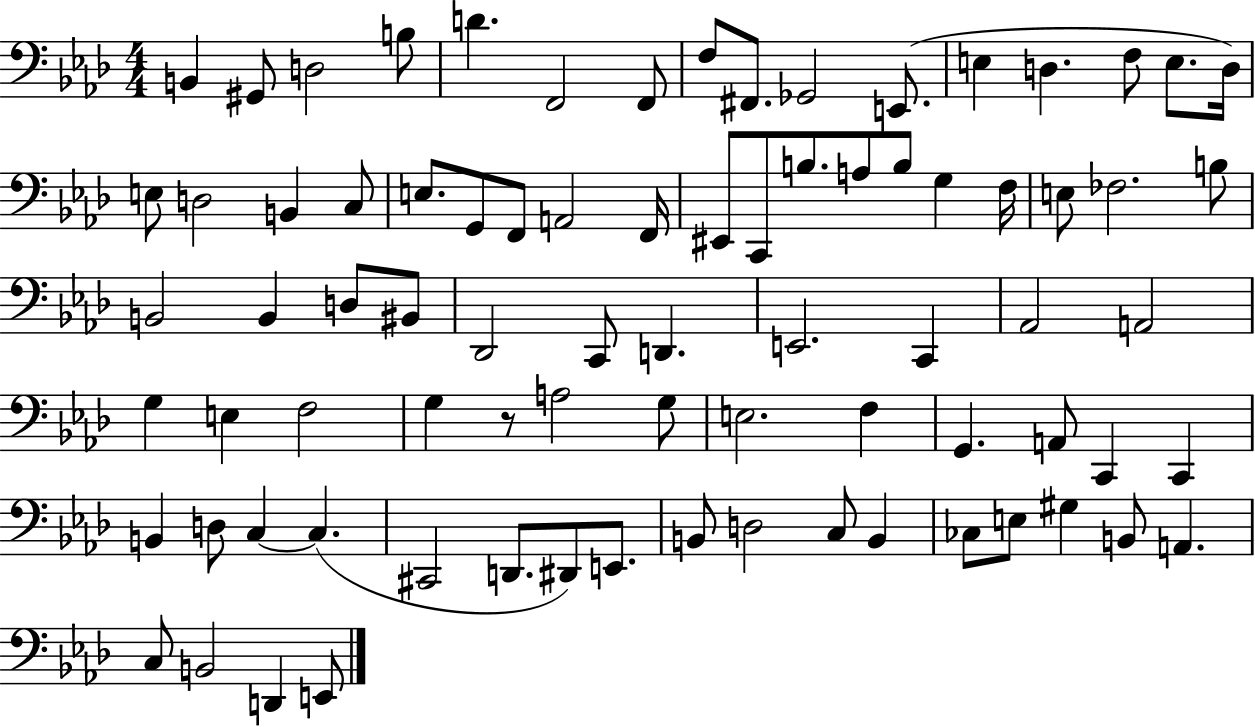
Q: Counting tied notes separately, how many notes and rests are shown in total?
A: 80